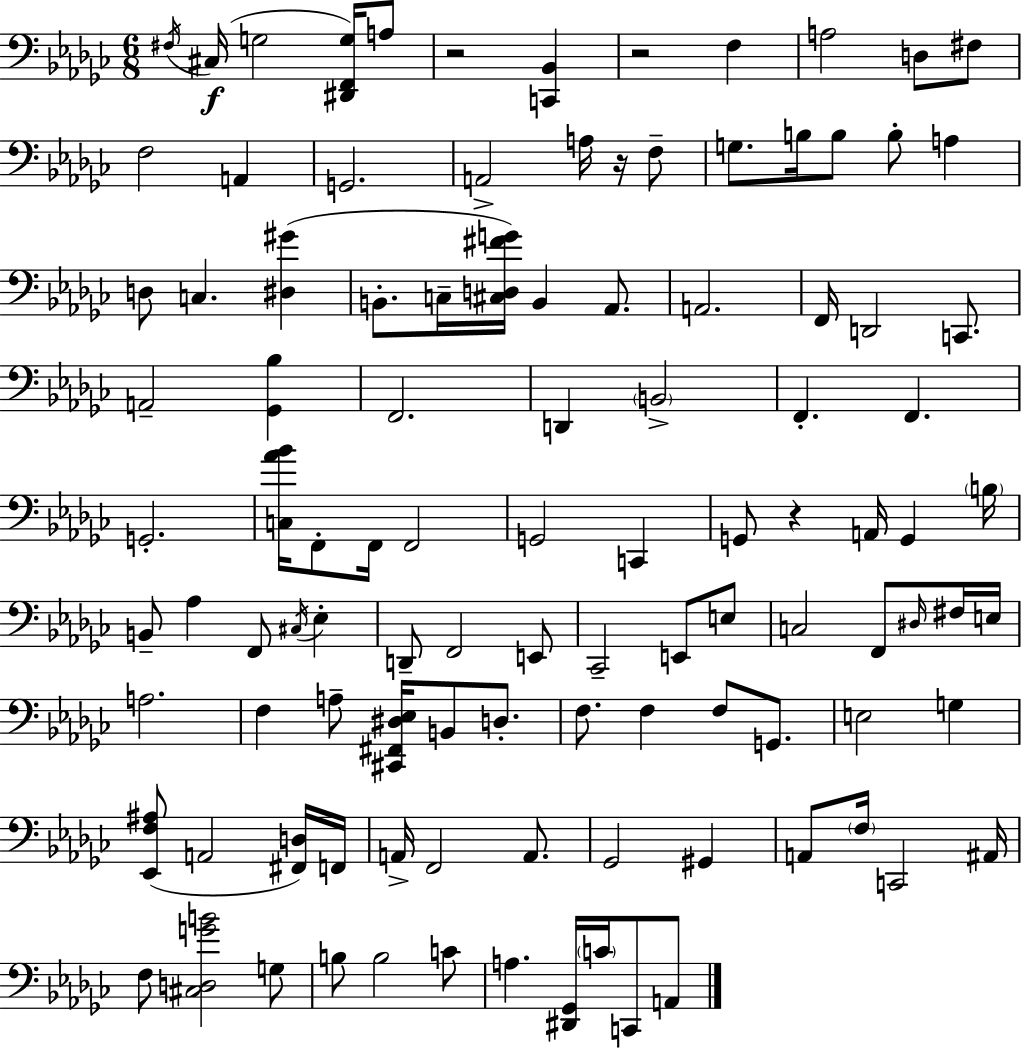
{F#3/s} C#3/s G3/h [D#2,F2,G3]/s A3/e R/h [C2,Bb2]/q R/h F3/q A3/h D3/e F#3/e F3/h A2/q G2/h. A2/h A3/s R/s F3/e G3/e. B3/s B3/e B3/e A3/q D3/e C3/q. [D#3,G#4]/q B2/e. C3/s [C#3,D3,F#4,G4]/s B2/q Ab2/e. A2/h. F2/s D2/h C2/e. A2/h [Gb2,Bb3]/q F2/h. D2/q B2/h F2/q. F2/q. G2/h. [C3,Ab4,Bb4]/s F2/e F2/s F2/h G2/h C2/q G2/e R/q A2/s G2/q B3/s B2/e Ab3/q F2/e {C#3/s} Eb3/q D2/e F2/h E2/e Cb2/h E2/e E3/e C3/h F2/e {D#3/s} F#3/s E3/s A3/h. F3/q A3/e [C#2,F#2,D#3,Eb3]/s B2/e D3/e. F3/e. F3/q F3/e G2/e. E3/h G3/q [Eb2,F3,A#3]/e A2/h [F#2,D3]/s F2/s A2/s F2/h A2/e. Gb2/h G#2/q A2/e F3/s C2/h A#2/s F3/e [C#3,D3,G4,B4]/h G3/e B3/e B3/h C4/e A3/q. [D#2,Gb2]/s C4/s C2/e A2/e